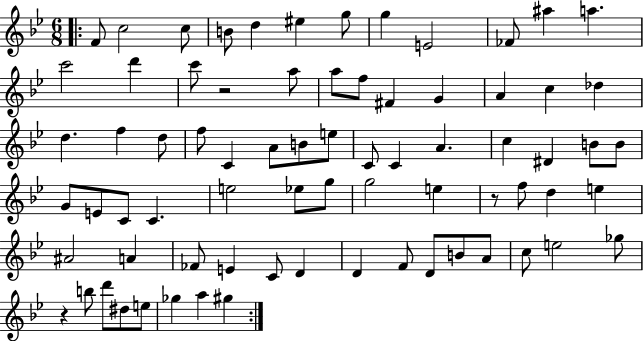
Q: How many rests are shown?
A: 3